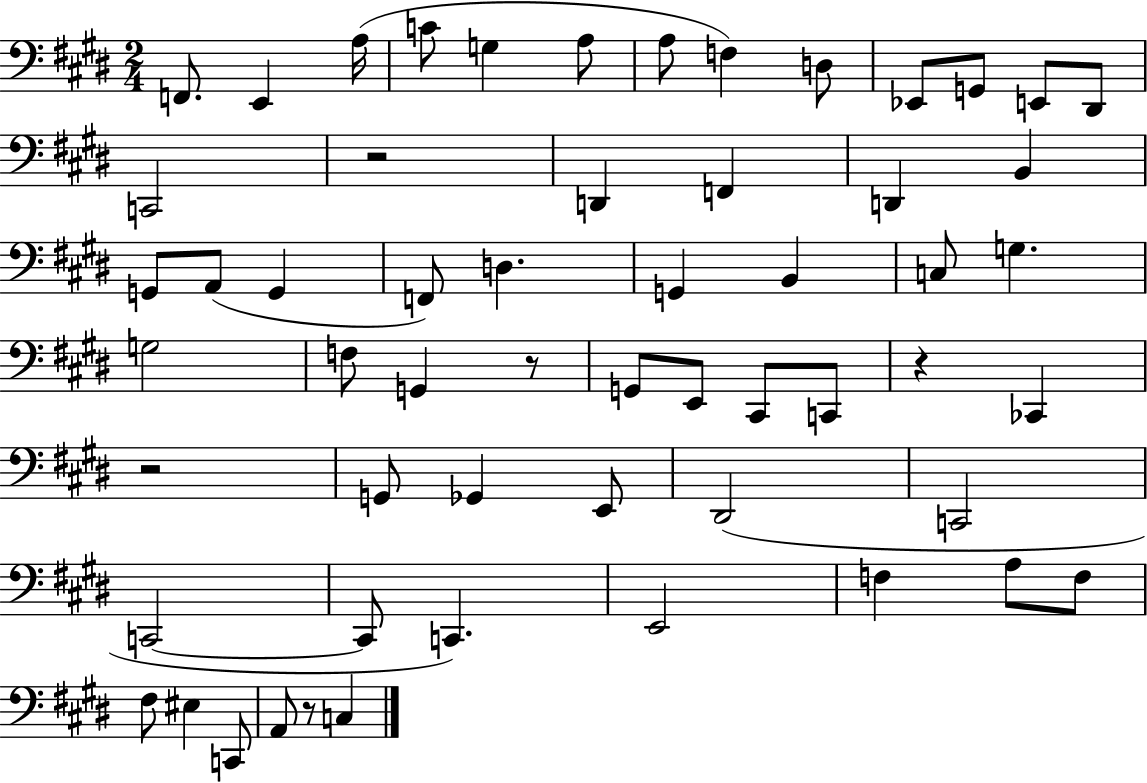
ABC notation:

X:1
T:
M:2/4
L:1/8
K:E clef=bass
=F,,3/2 E,,2 (A,/2 | =C =G,2 A, | A, =F,2) =D, | _E,, =G,, =E,, D,, |
=C,,4 | z4 | =D,,2 =F,,2 | =D,,2 B,,2 |
=G,, (A,, =G,,2 | =F,,) =D,3 | =G,,2 B,,2 | =C, =G,3 |
=G,4 | =F, =G,,2 z | =G,, E,, C,, =C,, | z2 _C,,2 |
z4 | =G,, _G,,2 E,, | (D,,4 | =C,,4 |
=C,,4- | =C,, =C,,3) | E,,4 | =F,2 A, =F, |
F, ^E,2 =C,, | A,, z =C,2 |]